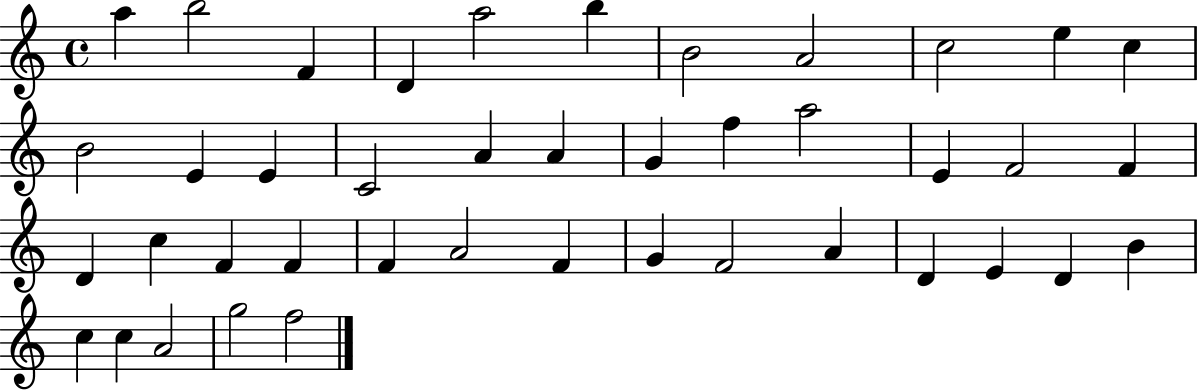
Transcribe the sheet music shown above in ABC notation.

X:1
T:
M:C
L:1/8
K:C
a2 b4 F2 | D2 a4 b2 | B4 A4 | c4 e2 c2 |
B4 E2 E2 | C4 A2 A2 | G2 f2 a4 | E2 F4 F2 |
D2 c2 F2 F2 | F2 A4 F2 | G2 F4 A2 | D2 E2 D2 B2 |
c2 c2 A4 | g4 f4 |]